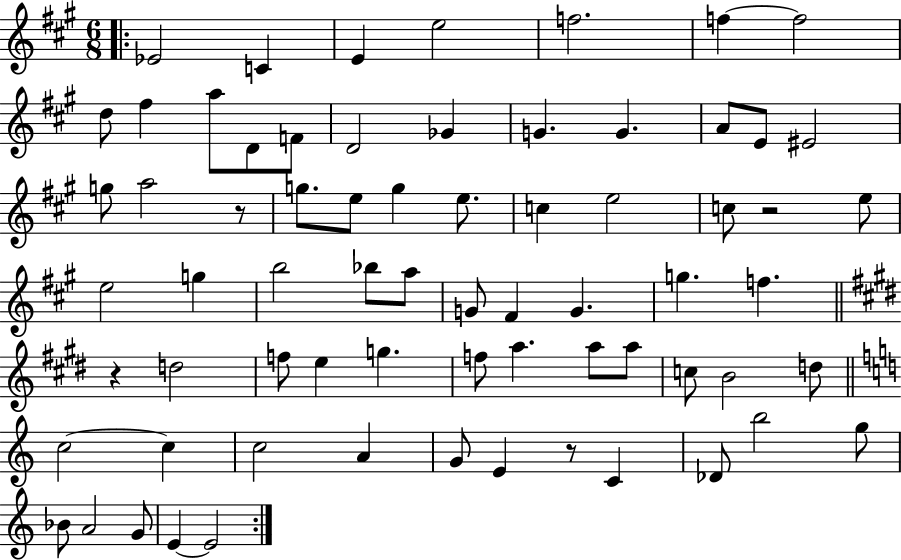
X:1
T:
M:6/8
L:1/8
K:A
|: _E4 =C2 | E2 e4 | =f6 | =f2- =f4 |
d f2 a D =F | D4 _G2 | =G3 =G3 | A E ^E4 |
=g a4 z | =g3/2 e =g2 e3/2 | =c2 e4 | =c z4 e |
e4 =g2 | b4 _b a | =G F2 =G3 | =g3 =f3 ||
K:E
z2 =d4 | =f e2 =g3 | =f a3 a a | =c B4 =d ||
K:C
c4- c2 | c4 A2 | G E2 z C2 | _D b4 g |
_B A4 G | E2- E4 :|